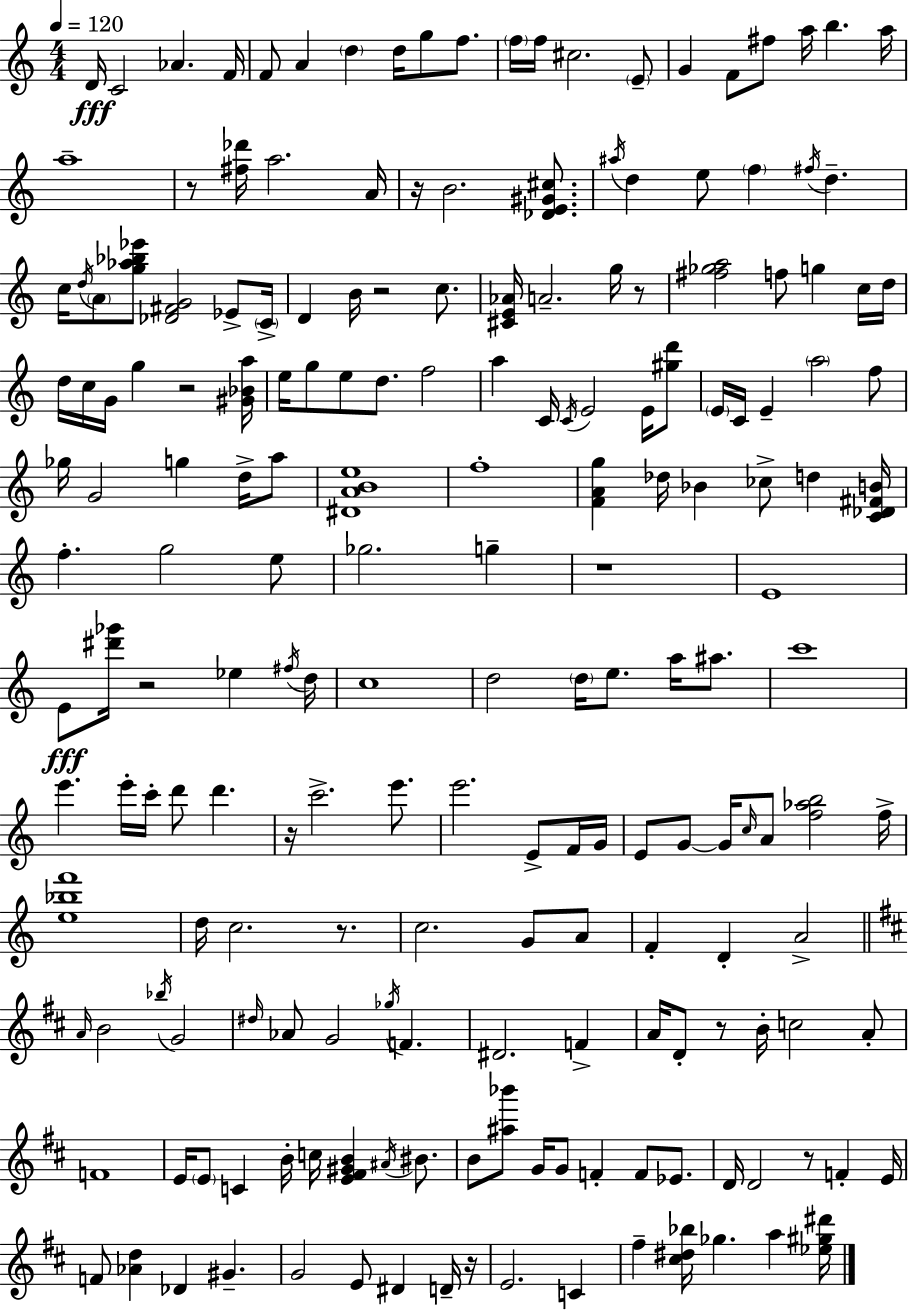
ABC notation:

X:1
T:
M:4/4
L:1/8
Q:1/4=120
K:Am
!fff!D/2 C4 _A3 F/2 | F A2 d2 d/2 g f3/2 | f/2 f/2 ^c6 !tenuto!E | G2 F ^f a/2 b3 a/2 |
!tenuto!a8 | z [^f_d']/2 a6 A/2 | z/2 B6 [_DE^G^c]3/2 | {/^a/2} d2 e f2 {/^f/2} !tenuto!d3 |
c/2 {/d/2} A [g_a_b_e'] [_D^FG]4 !accent!_E !accent!C/2 | D2 B/2 z4 c3/2 | [^CE_A]/2 !tenuto!=A6 g/2 z | [^f_ga]4 =f =g2 c/2 d/2 |
d/2 c/2 G/2 g2 z4 [^G_Ba]/2 | e/2 g e d3/2 f4 | a2 C/2 {/C/2} E4 E/2 [^gd'] | E/2 C/2 !tenuto!E2 a4 f |
_g/2 =G4 =g2 !accent!d/2 a | [^DABe]8 | .f8 | [FAg]2 _d/2 _B2 !accent!_c =d2 [=C_D^F=B]/2 |
.f3 g4 e | _g6 !tenuto!=g2 | z8 | E8 |
!fff!E [^d'_g']/2 z4 _e2 {/^f/2} =d/2 | c8 | d4 d/2 e3/2 a/2 ^a3/2 | c'8 |
e'3 .e'/2 .c'/2 d' d'3 | z/2 !accent!c'6 e'3/2 | e'6 !accent!E F/2 G/2 | E G- G/2 {c/2} A [f_ab]4 !accent!f/2 |
[e_bf']8 | d/2 c6 z3/2 | c6 G A | .F2 .D2 !accent!A4 ||
K:D
{A/2} B4 {/_b/2} G4 | {^d/2} _A G4 {/_g/2} =F3 | ^D6 !accent!=F2 | A/2 .D z .B/2 =c4 .A |
=F8 | E/2 E =C2 .B/2 =c/2 [EF^GB]2 {/^A/2} ^B3/2 | B [^a_b'] G/2 G .=F2 =F _E3/2 | D/2 D4 z .=F2 E/2 |
=F [_Ad]2 _D2 !tenuto!^G3 | G4 E ^D2 !tenuto!=D/2 z/2 | E6 =C2 | !tenuto!f2 [c^d_b]/2 _g3 a2 [_e^g^d']/2 |]